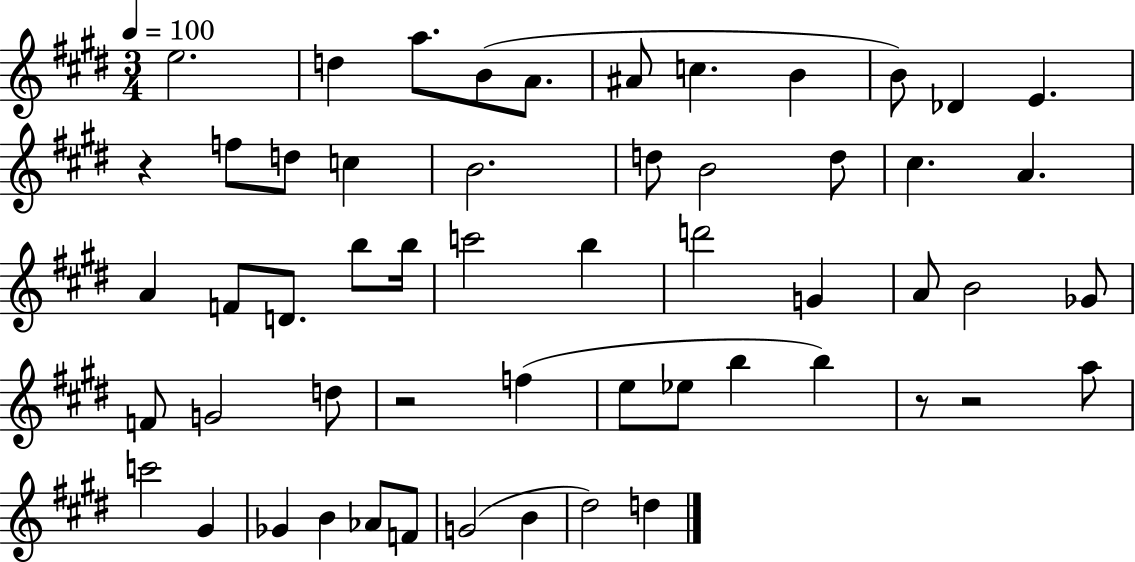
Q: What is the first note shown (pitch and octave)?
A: E5